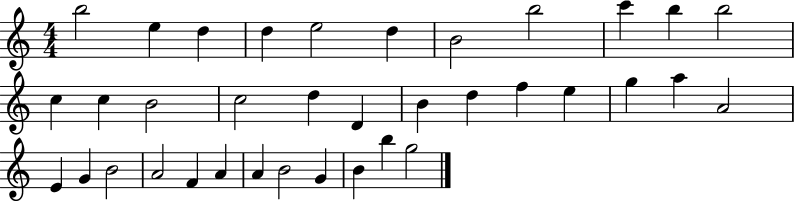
B5/h E5/q D5/q D5/q E5/h D5/q B4/h B5/h C6/q B5/q B5/h C5/q C5/q B4/h C5/h D5/q D4/q B4/q D5/q F5/q E5/q G5/q A5/q A4/h E4/q G4/q B4/h A4/h F4/q A4/q A4/q B4/h G4/q B4/q B5/q G5/h